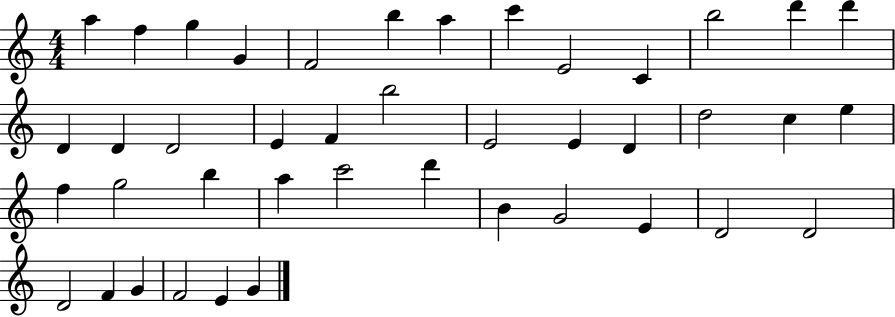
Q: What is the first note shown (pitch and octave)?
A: A5